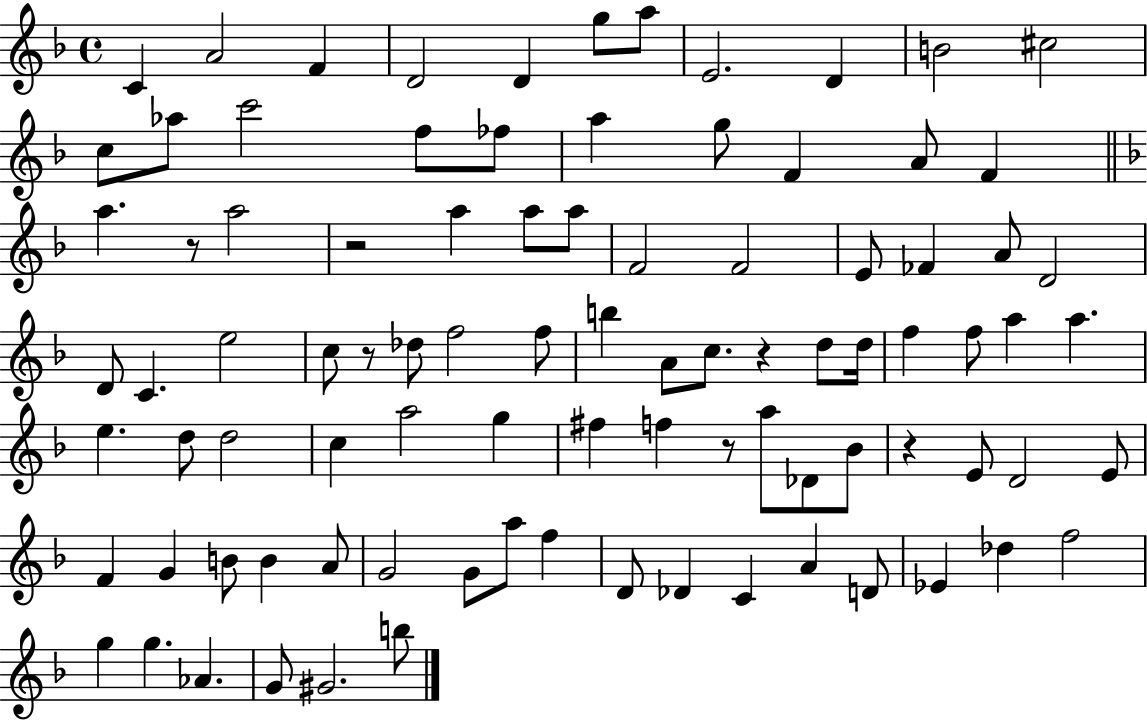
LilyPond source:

{
  \clef treble
  \time 4/4
  \defaultTimeSignature
  \key f \major
  c'4 a'2 f'4 | d'2 d'4 g''8 a''8 | e'2. d'4 | b'2 cis''2 | \break c''8 aes''8 c'''2 f''8 fes''8 | a''4 g''8 f'4 a'8 f'4 | \bar "||" \break \key d \minor a''4. r8 a''2 | r2 a''4 a''8 a''8 | f'2 f'2 | e'8 fes'4 a'8 d'2 | \break d'8 c'4. e''2 | c''8 r8 des''8 f''2 f''8 | b''4 a'8 c''8. r4 d''8 d''16 | f''4 f''8 a''4 a''4. | \break e''4. d''8 d''2 | c''4 a''2 g''4 | fis''4 f''4 r8 a''8 des'8 bes'8 | r4 e'8 d'2 e'8 | \break f'4 g'4 b'8 b'4 a'8 | g'2 g'8 a''8 f''4 | d'8 des'4 c'4 a'4 d'8 | ees'4 des''4 f''2 | \break g''4 g''4. aes'4. | g'8 gis'2. b''8 | \bar "|."
}